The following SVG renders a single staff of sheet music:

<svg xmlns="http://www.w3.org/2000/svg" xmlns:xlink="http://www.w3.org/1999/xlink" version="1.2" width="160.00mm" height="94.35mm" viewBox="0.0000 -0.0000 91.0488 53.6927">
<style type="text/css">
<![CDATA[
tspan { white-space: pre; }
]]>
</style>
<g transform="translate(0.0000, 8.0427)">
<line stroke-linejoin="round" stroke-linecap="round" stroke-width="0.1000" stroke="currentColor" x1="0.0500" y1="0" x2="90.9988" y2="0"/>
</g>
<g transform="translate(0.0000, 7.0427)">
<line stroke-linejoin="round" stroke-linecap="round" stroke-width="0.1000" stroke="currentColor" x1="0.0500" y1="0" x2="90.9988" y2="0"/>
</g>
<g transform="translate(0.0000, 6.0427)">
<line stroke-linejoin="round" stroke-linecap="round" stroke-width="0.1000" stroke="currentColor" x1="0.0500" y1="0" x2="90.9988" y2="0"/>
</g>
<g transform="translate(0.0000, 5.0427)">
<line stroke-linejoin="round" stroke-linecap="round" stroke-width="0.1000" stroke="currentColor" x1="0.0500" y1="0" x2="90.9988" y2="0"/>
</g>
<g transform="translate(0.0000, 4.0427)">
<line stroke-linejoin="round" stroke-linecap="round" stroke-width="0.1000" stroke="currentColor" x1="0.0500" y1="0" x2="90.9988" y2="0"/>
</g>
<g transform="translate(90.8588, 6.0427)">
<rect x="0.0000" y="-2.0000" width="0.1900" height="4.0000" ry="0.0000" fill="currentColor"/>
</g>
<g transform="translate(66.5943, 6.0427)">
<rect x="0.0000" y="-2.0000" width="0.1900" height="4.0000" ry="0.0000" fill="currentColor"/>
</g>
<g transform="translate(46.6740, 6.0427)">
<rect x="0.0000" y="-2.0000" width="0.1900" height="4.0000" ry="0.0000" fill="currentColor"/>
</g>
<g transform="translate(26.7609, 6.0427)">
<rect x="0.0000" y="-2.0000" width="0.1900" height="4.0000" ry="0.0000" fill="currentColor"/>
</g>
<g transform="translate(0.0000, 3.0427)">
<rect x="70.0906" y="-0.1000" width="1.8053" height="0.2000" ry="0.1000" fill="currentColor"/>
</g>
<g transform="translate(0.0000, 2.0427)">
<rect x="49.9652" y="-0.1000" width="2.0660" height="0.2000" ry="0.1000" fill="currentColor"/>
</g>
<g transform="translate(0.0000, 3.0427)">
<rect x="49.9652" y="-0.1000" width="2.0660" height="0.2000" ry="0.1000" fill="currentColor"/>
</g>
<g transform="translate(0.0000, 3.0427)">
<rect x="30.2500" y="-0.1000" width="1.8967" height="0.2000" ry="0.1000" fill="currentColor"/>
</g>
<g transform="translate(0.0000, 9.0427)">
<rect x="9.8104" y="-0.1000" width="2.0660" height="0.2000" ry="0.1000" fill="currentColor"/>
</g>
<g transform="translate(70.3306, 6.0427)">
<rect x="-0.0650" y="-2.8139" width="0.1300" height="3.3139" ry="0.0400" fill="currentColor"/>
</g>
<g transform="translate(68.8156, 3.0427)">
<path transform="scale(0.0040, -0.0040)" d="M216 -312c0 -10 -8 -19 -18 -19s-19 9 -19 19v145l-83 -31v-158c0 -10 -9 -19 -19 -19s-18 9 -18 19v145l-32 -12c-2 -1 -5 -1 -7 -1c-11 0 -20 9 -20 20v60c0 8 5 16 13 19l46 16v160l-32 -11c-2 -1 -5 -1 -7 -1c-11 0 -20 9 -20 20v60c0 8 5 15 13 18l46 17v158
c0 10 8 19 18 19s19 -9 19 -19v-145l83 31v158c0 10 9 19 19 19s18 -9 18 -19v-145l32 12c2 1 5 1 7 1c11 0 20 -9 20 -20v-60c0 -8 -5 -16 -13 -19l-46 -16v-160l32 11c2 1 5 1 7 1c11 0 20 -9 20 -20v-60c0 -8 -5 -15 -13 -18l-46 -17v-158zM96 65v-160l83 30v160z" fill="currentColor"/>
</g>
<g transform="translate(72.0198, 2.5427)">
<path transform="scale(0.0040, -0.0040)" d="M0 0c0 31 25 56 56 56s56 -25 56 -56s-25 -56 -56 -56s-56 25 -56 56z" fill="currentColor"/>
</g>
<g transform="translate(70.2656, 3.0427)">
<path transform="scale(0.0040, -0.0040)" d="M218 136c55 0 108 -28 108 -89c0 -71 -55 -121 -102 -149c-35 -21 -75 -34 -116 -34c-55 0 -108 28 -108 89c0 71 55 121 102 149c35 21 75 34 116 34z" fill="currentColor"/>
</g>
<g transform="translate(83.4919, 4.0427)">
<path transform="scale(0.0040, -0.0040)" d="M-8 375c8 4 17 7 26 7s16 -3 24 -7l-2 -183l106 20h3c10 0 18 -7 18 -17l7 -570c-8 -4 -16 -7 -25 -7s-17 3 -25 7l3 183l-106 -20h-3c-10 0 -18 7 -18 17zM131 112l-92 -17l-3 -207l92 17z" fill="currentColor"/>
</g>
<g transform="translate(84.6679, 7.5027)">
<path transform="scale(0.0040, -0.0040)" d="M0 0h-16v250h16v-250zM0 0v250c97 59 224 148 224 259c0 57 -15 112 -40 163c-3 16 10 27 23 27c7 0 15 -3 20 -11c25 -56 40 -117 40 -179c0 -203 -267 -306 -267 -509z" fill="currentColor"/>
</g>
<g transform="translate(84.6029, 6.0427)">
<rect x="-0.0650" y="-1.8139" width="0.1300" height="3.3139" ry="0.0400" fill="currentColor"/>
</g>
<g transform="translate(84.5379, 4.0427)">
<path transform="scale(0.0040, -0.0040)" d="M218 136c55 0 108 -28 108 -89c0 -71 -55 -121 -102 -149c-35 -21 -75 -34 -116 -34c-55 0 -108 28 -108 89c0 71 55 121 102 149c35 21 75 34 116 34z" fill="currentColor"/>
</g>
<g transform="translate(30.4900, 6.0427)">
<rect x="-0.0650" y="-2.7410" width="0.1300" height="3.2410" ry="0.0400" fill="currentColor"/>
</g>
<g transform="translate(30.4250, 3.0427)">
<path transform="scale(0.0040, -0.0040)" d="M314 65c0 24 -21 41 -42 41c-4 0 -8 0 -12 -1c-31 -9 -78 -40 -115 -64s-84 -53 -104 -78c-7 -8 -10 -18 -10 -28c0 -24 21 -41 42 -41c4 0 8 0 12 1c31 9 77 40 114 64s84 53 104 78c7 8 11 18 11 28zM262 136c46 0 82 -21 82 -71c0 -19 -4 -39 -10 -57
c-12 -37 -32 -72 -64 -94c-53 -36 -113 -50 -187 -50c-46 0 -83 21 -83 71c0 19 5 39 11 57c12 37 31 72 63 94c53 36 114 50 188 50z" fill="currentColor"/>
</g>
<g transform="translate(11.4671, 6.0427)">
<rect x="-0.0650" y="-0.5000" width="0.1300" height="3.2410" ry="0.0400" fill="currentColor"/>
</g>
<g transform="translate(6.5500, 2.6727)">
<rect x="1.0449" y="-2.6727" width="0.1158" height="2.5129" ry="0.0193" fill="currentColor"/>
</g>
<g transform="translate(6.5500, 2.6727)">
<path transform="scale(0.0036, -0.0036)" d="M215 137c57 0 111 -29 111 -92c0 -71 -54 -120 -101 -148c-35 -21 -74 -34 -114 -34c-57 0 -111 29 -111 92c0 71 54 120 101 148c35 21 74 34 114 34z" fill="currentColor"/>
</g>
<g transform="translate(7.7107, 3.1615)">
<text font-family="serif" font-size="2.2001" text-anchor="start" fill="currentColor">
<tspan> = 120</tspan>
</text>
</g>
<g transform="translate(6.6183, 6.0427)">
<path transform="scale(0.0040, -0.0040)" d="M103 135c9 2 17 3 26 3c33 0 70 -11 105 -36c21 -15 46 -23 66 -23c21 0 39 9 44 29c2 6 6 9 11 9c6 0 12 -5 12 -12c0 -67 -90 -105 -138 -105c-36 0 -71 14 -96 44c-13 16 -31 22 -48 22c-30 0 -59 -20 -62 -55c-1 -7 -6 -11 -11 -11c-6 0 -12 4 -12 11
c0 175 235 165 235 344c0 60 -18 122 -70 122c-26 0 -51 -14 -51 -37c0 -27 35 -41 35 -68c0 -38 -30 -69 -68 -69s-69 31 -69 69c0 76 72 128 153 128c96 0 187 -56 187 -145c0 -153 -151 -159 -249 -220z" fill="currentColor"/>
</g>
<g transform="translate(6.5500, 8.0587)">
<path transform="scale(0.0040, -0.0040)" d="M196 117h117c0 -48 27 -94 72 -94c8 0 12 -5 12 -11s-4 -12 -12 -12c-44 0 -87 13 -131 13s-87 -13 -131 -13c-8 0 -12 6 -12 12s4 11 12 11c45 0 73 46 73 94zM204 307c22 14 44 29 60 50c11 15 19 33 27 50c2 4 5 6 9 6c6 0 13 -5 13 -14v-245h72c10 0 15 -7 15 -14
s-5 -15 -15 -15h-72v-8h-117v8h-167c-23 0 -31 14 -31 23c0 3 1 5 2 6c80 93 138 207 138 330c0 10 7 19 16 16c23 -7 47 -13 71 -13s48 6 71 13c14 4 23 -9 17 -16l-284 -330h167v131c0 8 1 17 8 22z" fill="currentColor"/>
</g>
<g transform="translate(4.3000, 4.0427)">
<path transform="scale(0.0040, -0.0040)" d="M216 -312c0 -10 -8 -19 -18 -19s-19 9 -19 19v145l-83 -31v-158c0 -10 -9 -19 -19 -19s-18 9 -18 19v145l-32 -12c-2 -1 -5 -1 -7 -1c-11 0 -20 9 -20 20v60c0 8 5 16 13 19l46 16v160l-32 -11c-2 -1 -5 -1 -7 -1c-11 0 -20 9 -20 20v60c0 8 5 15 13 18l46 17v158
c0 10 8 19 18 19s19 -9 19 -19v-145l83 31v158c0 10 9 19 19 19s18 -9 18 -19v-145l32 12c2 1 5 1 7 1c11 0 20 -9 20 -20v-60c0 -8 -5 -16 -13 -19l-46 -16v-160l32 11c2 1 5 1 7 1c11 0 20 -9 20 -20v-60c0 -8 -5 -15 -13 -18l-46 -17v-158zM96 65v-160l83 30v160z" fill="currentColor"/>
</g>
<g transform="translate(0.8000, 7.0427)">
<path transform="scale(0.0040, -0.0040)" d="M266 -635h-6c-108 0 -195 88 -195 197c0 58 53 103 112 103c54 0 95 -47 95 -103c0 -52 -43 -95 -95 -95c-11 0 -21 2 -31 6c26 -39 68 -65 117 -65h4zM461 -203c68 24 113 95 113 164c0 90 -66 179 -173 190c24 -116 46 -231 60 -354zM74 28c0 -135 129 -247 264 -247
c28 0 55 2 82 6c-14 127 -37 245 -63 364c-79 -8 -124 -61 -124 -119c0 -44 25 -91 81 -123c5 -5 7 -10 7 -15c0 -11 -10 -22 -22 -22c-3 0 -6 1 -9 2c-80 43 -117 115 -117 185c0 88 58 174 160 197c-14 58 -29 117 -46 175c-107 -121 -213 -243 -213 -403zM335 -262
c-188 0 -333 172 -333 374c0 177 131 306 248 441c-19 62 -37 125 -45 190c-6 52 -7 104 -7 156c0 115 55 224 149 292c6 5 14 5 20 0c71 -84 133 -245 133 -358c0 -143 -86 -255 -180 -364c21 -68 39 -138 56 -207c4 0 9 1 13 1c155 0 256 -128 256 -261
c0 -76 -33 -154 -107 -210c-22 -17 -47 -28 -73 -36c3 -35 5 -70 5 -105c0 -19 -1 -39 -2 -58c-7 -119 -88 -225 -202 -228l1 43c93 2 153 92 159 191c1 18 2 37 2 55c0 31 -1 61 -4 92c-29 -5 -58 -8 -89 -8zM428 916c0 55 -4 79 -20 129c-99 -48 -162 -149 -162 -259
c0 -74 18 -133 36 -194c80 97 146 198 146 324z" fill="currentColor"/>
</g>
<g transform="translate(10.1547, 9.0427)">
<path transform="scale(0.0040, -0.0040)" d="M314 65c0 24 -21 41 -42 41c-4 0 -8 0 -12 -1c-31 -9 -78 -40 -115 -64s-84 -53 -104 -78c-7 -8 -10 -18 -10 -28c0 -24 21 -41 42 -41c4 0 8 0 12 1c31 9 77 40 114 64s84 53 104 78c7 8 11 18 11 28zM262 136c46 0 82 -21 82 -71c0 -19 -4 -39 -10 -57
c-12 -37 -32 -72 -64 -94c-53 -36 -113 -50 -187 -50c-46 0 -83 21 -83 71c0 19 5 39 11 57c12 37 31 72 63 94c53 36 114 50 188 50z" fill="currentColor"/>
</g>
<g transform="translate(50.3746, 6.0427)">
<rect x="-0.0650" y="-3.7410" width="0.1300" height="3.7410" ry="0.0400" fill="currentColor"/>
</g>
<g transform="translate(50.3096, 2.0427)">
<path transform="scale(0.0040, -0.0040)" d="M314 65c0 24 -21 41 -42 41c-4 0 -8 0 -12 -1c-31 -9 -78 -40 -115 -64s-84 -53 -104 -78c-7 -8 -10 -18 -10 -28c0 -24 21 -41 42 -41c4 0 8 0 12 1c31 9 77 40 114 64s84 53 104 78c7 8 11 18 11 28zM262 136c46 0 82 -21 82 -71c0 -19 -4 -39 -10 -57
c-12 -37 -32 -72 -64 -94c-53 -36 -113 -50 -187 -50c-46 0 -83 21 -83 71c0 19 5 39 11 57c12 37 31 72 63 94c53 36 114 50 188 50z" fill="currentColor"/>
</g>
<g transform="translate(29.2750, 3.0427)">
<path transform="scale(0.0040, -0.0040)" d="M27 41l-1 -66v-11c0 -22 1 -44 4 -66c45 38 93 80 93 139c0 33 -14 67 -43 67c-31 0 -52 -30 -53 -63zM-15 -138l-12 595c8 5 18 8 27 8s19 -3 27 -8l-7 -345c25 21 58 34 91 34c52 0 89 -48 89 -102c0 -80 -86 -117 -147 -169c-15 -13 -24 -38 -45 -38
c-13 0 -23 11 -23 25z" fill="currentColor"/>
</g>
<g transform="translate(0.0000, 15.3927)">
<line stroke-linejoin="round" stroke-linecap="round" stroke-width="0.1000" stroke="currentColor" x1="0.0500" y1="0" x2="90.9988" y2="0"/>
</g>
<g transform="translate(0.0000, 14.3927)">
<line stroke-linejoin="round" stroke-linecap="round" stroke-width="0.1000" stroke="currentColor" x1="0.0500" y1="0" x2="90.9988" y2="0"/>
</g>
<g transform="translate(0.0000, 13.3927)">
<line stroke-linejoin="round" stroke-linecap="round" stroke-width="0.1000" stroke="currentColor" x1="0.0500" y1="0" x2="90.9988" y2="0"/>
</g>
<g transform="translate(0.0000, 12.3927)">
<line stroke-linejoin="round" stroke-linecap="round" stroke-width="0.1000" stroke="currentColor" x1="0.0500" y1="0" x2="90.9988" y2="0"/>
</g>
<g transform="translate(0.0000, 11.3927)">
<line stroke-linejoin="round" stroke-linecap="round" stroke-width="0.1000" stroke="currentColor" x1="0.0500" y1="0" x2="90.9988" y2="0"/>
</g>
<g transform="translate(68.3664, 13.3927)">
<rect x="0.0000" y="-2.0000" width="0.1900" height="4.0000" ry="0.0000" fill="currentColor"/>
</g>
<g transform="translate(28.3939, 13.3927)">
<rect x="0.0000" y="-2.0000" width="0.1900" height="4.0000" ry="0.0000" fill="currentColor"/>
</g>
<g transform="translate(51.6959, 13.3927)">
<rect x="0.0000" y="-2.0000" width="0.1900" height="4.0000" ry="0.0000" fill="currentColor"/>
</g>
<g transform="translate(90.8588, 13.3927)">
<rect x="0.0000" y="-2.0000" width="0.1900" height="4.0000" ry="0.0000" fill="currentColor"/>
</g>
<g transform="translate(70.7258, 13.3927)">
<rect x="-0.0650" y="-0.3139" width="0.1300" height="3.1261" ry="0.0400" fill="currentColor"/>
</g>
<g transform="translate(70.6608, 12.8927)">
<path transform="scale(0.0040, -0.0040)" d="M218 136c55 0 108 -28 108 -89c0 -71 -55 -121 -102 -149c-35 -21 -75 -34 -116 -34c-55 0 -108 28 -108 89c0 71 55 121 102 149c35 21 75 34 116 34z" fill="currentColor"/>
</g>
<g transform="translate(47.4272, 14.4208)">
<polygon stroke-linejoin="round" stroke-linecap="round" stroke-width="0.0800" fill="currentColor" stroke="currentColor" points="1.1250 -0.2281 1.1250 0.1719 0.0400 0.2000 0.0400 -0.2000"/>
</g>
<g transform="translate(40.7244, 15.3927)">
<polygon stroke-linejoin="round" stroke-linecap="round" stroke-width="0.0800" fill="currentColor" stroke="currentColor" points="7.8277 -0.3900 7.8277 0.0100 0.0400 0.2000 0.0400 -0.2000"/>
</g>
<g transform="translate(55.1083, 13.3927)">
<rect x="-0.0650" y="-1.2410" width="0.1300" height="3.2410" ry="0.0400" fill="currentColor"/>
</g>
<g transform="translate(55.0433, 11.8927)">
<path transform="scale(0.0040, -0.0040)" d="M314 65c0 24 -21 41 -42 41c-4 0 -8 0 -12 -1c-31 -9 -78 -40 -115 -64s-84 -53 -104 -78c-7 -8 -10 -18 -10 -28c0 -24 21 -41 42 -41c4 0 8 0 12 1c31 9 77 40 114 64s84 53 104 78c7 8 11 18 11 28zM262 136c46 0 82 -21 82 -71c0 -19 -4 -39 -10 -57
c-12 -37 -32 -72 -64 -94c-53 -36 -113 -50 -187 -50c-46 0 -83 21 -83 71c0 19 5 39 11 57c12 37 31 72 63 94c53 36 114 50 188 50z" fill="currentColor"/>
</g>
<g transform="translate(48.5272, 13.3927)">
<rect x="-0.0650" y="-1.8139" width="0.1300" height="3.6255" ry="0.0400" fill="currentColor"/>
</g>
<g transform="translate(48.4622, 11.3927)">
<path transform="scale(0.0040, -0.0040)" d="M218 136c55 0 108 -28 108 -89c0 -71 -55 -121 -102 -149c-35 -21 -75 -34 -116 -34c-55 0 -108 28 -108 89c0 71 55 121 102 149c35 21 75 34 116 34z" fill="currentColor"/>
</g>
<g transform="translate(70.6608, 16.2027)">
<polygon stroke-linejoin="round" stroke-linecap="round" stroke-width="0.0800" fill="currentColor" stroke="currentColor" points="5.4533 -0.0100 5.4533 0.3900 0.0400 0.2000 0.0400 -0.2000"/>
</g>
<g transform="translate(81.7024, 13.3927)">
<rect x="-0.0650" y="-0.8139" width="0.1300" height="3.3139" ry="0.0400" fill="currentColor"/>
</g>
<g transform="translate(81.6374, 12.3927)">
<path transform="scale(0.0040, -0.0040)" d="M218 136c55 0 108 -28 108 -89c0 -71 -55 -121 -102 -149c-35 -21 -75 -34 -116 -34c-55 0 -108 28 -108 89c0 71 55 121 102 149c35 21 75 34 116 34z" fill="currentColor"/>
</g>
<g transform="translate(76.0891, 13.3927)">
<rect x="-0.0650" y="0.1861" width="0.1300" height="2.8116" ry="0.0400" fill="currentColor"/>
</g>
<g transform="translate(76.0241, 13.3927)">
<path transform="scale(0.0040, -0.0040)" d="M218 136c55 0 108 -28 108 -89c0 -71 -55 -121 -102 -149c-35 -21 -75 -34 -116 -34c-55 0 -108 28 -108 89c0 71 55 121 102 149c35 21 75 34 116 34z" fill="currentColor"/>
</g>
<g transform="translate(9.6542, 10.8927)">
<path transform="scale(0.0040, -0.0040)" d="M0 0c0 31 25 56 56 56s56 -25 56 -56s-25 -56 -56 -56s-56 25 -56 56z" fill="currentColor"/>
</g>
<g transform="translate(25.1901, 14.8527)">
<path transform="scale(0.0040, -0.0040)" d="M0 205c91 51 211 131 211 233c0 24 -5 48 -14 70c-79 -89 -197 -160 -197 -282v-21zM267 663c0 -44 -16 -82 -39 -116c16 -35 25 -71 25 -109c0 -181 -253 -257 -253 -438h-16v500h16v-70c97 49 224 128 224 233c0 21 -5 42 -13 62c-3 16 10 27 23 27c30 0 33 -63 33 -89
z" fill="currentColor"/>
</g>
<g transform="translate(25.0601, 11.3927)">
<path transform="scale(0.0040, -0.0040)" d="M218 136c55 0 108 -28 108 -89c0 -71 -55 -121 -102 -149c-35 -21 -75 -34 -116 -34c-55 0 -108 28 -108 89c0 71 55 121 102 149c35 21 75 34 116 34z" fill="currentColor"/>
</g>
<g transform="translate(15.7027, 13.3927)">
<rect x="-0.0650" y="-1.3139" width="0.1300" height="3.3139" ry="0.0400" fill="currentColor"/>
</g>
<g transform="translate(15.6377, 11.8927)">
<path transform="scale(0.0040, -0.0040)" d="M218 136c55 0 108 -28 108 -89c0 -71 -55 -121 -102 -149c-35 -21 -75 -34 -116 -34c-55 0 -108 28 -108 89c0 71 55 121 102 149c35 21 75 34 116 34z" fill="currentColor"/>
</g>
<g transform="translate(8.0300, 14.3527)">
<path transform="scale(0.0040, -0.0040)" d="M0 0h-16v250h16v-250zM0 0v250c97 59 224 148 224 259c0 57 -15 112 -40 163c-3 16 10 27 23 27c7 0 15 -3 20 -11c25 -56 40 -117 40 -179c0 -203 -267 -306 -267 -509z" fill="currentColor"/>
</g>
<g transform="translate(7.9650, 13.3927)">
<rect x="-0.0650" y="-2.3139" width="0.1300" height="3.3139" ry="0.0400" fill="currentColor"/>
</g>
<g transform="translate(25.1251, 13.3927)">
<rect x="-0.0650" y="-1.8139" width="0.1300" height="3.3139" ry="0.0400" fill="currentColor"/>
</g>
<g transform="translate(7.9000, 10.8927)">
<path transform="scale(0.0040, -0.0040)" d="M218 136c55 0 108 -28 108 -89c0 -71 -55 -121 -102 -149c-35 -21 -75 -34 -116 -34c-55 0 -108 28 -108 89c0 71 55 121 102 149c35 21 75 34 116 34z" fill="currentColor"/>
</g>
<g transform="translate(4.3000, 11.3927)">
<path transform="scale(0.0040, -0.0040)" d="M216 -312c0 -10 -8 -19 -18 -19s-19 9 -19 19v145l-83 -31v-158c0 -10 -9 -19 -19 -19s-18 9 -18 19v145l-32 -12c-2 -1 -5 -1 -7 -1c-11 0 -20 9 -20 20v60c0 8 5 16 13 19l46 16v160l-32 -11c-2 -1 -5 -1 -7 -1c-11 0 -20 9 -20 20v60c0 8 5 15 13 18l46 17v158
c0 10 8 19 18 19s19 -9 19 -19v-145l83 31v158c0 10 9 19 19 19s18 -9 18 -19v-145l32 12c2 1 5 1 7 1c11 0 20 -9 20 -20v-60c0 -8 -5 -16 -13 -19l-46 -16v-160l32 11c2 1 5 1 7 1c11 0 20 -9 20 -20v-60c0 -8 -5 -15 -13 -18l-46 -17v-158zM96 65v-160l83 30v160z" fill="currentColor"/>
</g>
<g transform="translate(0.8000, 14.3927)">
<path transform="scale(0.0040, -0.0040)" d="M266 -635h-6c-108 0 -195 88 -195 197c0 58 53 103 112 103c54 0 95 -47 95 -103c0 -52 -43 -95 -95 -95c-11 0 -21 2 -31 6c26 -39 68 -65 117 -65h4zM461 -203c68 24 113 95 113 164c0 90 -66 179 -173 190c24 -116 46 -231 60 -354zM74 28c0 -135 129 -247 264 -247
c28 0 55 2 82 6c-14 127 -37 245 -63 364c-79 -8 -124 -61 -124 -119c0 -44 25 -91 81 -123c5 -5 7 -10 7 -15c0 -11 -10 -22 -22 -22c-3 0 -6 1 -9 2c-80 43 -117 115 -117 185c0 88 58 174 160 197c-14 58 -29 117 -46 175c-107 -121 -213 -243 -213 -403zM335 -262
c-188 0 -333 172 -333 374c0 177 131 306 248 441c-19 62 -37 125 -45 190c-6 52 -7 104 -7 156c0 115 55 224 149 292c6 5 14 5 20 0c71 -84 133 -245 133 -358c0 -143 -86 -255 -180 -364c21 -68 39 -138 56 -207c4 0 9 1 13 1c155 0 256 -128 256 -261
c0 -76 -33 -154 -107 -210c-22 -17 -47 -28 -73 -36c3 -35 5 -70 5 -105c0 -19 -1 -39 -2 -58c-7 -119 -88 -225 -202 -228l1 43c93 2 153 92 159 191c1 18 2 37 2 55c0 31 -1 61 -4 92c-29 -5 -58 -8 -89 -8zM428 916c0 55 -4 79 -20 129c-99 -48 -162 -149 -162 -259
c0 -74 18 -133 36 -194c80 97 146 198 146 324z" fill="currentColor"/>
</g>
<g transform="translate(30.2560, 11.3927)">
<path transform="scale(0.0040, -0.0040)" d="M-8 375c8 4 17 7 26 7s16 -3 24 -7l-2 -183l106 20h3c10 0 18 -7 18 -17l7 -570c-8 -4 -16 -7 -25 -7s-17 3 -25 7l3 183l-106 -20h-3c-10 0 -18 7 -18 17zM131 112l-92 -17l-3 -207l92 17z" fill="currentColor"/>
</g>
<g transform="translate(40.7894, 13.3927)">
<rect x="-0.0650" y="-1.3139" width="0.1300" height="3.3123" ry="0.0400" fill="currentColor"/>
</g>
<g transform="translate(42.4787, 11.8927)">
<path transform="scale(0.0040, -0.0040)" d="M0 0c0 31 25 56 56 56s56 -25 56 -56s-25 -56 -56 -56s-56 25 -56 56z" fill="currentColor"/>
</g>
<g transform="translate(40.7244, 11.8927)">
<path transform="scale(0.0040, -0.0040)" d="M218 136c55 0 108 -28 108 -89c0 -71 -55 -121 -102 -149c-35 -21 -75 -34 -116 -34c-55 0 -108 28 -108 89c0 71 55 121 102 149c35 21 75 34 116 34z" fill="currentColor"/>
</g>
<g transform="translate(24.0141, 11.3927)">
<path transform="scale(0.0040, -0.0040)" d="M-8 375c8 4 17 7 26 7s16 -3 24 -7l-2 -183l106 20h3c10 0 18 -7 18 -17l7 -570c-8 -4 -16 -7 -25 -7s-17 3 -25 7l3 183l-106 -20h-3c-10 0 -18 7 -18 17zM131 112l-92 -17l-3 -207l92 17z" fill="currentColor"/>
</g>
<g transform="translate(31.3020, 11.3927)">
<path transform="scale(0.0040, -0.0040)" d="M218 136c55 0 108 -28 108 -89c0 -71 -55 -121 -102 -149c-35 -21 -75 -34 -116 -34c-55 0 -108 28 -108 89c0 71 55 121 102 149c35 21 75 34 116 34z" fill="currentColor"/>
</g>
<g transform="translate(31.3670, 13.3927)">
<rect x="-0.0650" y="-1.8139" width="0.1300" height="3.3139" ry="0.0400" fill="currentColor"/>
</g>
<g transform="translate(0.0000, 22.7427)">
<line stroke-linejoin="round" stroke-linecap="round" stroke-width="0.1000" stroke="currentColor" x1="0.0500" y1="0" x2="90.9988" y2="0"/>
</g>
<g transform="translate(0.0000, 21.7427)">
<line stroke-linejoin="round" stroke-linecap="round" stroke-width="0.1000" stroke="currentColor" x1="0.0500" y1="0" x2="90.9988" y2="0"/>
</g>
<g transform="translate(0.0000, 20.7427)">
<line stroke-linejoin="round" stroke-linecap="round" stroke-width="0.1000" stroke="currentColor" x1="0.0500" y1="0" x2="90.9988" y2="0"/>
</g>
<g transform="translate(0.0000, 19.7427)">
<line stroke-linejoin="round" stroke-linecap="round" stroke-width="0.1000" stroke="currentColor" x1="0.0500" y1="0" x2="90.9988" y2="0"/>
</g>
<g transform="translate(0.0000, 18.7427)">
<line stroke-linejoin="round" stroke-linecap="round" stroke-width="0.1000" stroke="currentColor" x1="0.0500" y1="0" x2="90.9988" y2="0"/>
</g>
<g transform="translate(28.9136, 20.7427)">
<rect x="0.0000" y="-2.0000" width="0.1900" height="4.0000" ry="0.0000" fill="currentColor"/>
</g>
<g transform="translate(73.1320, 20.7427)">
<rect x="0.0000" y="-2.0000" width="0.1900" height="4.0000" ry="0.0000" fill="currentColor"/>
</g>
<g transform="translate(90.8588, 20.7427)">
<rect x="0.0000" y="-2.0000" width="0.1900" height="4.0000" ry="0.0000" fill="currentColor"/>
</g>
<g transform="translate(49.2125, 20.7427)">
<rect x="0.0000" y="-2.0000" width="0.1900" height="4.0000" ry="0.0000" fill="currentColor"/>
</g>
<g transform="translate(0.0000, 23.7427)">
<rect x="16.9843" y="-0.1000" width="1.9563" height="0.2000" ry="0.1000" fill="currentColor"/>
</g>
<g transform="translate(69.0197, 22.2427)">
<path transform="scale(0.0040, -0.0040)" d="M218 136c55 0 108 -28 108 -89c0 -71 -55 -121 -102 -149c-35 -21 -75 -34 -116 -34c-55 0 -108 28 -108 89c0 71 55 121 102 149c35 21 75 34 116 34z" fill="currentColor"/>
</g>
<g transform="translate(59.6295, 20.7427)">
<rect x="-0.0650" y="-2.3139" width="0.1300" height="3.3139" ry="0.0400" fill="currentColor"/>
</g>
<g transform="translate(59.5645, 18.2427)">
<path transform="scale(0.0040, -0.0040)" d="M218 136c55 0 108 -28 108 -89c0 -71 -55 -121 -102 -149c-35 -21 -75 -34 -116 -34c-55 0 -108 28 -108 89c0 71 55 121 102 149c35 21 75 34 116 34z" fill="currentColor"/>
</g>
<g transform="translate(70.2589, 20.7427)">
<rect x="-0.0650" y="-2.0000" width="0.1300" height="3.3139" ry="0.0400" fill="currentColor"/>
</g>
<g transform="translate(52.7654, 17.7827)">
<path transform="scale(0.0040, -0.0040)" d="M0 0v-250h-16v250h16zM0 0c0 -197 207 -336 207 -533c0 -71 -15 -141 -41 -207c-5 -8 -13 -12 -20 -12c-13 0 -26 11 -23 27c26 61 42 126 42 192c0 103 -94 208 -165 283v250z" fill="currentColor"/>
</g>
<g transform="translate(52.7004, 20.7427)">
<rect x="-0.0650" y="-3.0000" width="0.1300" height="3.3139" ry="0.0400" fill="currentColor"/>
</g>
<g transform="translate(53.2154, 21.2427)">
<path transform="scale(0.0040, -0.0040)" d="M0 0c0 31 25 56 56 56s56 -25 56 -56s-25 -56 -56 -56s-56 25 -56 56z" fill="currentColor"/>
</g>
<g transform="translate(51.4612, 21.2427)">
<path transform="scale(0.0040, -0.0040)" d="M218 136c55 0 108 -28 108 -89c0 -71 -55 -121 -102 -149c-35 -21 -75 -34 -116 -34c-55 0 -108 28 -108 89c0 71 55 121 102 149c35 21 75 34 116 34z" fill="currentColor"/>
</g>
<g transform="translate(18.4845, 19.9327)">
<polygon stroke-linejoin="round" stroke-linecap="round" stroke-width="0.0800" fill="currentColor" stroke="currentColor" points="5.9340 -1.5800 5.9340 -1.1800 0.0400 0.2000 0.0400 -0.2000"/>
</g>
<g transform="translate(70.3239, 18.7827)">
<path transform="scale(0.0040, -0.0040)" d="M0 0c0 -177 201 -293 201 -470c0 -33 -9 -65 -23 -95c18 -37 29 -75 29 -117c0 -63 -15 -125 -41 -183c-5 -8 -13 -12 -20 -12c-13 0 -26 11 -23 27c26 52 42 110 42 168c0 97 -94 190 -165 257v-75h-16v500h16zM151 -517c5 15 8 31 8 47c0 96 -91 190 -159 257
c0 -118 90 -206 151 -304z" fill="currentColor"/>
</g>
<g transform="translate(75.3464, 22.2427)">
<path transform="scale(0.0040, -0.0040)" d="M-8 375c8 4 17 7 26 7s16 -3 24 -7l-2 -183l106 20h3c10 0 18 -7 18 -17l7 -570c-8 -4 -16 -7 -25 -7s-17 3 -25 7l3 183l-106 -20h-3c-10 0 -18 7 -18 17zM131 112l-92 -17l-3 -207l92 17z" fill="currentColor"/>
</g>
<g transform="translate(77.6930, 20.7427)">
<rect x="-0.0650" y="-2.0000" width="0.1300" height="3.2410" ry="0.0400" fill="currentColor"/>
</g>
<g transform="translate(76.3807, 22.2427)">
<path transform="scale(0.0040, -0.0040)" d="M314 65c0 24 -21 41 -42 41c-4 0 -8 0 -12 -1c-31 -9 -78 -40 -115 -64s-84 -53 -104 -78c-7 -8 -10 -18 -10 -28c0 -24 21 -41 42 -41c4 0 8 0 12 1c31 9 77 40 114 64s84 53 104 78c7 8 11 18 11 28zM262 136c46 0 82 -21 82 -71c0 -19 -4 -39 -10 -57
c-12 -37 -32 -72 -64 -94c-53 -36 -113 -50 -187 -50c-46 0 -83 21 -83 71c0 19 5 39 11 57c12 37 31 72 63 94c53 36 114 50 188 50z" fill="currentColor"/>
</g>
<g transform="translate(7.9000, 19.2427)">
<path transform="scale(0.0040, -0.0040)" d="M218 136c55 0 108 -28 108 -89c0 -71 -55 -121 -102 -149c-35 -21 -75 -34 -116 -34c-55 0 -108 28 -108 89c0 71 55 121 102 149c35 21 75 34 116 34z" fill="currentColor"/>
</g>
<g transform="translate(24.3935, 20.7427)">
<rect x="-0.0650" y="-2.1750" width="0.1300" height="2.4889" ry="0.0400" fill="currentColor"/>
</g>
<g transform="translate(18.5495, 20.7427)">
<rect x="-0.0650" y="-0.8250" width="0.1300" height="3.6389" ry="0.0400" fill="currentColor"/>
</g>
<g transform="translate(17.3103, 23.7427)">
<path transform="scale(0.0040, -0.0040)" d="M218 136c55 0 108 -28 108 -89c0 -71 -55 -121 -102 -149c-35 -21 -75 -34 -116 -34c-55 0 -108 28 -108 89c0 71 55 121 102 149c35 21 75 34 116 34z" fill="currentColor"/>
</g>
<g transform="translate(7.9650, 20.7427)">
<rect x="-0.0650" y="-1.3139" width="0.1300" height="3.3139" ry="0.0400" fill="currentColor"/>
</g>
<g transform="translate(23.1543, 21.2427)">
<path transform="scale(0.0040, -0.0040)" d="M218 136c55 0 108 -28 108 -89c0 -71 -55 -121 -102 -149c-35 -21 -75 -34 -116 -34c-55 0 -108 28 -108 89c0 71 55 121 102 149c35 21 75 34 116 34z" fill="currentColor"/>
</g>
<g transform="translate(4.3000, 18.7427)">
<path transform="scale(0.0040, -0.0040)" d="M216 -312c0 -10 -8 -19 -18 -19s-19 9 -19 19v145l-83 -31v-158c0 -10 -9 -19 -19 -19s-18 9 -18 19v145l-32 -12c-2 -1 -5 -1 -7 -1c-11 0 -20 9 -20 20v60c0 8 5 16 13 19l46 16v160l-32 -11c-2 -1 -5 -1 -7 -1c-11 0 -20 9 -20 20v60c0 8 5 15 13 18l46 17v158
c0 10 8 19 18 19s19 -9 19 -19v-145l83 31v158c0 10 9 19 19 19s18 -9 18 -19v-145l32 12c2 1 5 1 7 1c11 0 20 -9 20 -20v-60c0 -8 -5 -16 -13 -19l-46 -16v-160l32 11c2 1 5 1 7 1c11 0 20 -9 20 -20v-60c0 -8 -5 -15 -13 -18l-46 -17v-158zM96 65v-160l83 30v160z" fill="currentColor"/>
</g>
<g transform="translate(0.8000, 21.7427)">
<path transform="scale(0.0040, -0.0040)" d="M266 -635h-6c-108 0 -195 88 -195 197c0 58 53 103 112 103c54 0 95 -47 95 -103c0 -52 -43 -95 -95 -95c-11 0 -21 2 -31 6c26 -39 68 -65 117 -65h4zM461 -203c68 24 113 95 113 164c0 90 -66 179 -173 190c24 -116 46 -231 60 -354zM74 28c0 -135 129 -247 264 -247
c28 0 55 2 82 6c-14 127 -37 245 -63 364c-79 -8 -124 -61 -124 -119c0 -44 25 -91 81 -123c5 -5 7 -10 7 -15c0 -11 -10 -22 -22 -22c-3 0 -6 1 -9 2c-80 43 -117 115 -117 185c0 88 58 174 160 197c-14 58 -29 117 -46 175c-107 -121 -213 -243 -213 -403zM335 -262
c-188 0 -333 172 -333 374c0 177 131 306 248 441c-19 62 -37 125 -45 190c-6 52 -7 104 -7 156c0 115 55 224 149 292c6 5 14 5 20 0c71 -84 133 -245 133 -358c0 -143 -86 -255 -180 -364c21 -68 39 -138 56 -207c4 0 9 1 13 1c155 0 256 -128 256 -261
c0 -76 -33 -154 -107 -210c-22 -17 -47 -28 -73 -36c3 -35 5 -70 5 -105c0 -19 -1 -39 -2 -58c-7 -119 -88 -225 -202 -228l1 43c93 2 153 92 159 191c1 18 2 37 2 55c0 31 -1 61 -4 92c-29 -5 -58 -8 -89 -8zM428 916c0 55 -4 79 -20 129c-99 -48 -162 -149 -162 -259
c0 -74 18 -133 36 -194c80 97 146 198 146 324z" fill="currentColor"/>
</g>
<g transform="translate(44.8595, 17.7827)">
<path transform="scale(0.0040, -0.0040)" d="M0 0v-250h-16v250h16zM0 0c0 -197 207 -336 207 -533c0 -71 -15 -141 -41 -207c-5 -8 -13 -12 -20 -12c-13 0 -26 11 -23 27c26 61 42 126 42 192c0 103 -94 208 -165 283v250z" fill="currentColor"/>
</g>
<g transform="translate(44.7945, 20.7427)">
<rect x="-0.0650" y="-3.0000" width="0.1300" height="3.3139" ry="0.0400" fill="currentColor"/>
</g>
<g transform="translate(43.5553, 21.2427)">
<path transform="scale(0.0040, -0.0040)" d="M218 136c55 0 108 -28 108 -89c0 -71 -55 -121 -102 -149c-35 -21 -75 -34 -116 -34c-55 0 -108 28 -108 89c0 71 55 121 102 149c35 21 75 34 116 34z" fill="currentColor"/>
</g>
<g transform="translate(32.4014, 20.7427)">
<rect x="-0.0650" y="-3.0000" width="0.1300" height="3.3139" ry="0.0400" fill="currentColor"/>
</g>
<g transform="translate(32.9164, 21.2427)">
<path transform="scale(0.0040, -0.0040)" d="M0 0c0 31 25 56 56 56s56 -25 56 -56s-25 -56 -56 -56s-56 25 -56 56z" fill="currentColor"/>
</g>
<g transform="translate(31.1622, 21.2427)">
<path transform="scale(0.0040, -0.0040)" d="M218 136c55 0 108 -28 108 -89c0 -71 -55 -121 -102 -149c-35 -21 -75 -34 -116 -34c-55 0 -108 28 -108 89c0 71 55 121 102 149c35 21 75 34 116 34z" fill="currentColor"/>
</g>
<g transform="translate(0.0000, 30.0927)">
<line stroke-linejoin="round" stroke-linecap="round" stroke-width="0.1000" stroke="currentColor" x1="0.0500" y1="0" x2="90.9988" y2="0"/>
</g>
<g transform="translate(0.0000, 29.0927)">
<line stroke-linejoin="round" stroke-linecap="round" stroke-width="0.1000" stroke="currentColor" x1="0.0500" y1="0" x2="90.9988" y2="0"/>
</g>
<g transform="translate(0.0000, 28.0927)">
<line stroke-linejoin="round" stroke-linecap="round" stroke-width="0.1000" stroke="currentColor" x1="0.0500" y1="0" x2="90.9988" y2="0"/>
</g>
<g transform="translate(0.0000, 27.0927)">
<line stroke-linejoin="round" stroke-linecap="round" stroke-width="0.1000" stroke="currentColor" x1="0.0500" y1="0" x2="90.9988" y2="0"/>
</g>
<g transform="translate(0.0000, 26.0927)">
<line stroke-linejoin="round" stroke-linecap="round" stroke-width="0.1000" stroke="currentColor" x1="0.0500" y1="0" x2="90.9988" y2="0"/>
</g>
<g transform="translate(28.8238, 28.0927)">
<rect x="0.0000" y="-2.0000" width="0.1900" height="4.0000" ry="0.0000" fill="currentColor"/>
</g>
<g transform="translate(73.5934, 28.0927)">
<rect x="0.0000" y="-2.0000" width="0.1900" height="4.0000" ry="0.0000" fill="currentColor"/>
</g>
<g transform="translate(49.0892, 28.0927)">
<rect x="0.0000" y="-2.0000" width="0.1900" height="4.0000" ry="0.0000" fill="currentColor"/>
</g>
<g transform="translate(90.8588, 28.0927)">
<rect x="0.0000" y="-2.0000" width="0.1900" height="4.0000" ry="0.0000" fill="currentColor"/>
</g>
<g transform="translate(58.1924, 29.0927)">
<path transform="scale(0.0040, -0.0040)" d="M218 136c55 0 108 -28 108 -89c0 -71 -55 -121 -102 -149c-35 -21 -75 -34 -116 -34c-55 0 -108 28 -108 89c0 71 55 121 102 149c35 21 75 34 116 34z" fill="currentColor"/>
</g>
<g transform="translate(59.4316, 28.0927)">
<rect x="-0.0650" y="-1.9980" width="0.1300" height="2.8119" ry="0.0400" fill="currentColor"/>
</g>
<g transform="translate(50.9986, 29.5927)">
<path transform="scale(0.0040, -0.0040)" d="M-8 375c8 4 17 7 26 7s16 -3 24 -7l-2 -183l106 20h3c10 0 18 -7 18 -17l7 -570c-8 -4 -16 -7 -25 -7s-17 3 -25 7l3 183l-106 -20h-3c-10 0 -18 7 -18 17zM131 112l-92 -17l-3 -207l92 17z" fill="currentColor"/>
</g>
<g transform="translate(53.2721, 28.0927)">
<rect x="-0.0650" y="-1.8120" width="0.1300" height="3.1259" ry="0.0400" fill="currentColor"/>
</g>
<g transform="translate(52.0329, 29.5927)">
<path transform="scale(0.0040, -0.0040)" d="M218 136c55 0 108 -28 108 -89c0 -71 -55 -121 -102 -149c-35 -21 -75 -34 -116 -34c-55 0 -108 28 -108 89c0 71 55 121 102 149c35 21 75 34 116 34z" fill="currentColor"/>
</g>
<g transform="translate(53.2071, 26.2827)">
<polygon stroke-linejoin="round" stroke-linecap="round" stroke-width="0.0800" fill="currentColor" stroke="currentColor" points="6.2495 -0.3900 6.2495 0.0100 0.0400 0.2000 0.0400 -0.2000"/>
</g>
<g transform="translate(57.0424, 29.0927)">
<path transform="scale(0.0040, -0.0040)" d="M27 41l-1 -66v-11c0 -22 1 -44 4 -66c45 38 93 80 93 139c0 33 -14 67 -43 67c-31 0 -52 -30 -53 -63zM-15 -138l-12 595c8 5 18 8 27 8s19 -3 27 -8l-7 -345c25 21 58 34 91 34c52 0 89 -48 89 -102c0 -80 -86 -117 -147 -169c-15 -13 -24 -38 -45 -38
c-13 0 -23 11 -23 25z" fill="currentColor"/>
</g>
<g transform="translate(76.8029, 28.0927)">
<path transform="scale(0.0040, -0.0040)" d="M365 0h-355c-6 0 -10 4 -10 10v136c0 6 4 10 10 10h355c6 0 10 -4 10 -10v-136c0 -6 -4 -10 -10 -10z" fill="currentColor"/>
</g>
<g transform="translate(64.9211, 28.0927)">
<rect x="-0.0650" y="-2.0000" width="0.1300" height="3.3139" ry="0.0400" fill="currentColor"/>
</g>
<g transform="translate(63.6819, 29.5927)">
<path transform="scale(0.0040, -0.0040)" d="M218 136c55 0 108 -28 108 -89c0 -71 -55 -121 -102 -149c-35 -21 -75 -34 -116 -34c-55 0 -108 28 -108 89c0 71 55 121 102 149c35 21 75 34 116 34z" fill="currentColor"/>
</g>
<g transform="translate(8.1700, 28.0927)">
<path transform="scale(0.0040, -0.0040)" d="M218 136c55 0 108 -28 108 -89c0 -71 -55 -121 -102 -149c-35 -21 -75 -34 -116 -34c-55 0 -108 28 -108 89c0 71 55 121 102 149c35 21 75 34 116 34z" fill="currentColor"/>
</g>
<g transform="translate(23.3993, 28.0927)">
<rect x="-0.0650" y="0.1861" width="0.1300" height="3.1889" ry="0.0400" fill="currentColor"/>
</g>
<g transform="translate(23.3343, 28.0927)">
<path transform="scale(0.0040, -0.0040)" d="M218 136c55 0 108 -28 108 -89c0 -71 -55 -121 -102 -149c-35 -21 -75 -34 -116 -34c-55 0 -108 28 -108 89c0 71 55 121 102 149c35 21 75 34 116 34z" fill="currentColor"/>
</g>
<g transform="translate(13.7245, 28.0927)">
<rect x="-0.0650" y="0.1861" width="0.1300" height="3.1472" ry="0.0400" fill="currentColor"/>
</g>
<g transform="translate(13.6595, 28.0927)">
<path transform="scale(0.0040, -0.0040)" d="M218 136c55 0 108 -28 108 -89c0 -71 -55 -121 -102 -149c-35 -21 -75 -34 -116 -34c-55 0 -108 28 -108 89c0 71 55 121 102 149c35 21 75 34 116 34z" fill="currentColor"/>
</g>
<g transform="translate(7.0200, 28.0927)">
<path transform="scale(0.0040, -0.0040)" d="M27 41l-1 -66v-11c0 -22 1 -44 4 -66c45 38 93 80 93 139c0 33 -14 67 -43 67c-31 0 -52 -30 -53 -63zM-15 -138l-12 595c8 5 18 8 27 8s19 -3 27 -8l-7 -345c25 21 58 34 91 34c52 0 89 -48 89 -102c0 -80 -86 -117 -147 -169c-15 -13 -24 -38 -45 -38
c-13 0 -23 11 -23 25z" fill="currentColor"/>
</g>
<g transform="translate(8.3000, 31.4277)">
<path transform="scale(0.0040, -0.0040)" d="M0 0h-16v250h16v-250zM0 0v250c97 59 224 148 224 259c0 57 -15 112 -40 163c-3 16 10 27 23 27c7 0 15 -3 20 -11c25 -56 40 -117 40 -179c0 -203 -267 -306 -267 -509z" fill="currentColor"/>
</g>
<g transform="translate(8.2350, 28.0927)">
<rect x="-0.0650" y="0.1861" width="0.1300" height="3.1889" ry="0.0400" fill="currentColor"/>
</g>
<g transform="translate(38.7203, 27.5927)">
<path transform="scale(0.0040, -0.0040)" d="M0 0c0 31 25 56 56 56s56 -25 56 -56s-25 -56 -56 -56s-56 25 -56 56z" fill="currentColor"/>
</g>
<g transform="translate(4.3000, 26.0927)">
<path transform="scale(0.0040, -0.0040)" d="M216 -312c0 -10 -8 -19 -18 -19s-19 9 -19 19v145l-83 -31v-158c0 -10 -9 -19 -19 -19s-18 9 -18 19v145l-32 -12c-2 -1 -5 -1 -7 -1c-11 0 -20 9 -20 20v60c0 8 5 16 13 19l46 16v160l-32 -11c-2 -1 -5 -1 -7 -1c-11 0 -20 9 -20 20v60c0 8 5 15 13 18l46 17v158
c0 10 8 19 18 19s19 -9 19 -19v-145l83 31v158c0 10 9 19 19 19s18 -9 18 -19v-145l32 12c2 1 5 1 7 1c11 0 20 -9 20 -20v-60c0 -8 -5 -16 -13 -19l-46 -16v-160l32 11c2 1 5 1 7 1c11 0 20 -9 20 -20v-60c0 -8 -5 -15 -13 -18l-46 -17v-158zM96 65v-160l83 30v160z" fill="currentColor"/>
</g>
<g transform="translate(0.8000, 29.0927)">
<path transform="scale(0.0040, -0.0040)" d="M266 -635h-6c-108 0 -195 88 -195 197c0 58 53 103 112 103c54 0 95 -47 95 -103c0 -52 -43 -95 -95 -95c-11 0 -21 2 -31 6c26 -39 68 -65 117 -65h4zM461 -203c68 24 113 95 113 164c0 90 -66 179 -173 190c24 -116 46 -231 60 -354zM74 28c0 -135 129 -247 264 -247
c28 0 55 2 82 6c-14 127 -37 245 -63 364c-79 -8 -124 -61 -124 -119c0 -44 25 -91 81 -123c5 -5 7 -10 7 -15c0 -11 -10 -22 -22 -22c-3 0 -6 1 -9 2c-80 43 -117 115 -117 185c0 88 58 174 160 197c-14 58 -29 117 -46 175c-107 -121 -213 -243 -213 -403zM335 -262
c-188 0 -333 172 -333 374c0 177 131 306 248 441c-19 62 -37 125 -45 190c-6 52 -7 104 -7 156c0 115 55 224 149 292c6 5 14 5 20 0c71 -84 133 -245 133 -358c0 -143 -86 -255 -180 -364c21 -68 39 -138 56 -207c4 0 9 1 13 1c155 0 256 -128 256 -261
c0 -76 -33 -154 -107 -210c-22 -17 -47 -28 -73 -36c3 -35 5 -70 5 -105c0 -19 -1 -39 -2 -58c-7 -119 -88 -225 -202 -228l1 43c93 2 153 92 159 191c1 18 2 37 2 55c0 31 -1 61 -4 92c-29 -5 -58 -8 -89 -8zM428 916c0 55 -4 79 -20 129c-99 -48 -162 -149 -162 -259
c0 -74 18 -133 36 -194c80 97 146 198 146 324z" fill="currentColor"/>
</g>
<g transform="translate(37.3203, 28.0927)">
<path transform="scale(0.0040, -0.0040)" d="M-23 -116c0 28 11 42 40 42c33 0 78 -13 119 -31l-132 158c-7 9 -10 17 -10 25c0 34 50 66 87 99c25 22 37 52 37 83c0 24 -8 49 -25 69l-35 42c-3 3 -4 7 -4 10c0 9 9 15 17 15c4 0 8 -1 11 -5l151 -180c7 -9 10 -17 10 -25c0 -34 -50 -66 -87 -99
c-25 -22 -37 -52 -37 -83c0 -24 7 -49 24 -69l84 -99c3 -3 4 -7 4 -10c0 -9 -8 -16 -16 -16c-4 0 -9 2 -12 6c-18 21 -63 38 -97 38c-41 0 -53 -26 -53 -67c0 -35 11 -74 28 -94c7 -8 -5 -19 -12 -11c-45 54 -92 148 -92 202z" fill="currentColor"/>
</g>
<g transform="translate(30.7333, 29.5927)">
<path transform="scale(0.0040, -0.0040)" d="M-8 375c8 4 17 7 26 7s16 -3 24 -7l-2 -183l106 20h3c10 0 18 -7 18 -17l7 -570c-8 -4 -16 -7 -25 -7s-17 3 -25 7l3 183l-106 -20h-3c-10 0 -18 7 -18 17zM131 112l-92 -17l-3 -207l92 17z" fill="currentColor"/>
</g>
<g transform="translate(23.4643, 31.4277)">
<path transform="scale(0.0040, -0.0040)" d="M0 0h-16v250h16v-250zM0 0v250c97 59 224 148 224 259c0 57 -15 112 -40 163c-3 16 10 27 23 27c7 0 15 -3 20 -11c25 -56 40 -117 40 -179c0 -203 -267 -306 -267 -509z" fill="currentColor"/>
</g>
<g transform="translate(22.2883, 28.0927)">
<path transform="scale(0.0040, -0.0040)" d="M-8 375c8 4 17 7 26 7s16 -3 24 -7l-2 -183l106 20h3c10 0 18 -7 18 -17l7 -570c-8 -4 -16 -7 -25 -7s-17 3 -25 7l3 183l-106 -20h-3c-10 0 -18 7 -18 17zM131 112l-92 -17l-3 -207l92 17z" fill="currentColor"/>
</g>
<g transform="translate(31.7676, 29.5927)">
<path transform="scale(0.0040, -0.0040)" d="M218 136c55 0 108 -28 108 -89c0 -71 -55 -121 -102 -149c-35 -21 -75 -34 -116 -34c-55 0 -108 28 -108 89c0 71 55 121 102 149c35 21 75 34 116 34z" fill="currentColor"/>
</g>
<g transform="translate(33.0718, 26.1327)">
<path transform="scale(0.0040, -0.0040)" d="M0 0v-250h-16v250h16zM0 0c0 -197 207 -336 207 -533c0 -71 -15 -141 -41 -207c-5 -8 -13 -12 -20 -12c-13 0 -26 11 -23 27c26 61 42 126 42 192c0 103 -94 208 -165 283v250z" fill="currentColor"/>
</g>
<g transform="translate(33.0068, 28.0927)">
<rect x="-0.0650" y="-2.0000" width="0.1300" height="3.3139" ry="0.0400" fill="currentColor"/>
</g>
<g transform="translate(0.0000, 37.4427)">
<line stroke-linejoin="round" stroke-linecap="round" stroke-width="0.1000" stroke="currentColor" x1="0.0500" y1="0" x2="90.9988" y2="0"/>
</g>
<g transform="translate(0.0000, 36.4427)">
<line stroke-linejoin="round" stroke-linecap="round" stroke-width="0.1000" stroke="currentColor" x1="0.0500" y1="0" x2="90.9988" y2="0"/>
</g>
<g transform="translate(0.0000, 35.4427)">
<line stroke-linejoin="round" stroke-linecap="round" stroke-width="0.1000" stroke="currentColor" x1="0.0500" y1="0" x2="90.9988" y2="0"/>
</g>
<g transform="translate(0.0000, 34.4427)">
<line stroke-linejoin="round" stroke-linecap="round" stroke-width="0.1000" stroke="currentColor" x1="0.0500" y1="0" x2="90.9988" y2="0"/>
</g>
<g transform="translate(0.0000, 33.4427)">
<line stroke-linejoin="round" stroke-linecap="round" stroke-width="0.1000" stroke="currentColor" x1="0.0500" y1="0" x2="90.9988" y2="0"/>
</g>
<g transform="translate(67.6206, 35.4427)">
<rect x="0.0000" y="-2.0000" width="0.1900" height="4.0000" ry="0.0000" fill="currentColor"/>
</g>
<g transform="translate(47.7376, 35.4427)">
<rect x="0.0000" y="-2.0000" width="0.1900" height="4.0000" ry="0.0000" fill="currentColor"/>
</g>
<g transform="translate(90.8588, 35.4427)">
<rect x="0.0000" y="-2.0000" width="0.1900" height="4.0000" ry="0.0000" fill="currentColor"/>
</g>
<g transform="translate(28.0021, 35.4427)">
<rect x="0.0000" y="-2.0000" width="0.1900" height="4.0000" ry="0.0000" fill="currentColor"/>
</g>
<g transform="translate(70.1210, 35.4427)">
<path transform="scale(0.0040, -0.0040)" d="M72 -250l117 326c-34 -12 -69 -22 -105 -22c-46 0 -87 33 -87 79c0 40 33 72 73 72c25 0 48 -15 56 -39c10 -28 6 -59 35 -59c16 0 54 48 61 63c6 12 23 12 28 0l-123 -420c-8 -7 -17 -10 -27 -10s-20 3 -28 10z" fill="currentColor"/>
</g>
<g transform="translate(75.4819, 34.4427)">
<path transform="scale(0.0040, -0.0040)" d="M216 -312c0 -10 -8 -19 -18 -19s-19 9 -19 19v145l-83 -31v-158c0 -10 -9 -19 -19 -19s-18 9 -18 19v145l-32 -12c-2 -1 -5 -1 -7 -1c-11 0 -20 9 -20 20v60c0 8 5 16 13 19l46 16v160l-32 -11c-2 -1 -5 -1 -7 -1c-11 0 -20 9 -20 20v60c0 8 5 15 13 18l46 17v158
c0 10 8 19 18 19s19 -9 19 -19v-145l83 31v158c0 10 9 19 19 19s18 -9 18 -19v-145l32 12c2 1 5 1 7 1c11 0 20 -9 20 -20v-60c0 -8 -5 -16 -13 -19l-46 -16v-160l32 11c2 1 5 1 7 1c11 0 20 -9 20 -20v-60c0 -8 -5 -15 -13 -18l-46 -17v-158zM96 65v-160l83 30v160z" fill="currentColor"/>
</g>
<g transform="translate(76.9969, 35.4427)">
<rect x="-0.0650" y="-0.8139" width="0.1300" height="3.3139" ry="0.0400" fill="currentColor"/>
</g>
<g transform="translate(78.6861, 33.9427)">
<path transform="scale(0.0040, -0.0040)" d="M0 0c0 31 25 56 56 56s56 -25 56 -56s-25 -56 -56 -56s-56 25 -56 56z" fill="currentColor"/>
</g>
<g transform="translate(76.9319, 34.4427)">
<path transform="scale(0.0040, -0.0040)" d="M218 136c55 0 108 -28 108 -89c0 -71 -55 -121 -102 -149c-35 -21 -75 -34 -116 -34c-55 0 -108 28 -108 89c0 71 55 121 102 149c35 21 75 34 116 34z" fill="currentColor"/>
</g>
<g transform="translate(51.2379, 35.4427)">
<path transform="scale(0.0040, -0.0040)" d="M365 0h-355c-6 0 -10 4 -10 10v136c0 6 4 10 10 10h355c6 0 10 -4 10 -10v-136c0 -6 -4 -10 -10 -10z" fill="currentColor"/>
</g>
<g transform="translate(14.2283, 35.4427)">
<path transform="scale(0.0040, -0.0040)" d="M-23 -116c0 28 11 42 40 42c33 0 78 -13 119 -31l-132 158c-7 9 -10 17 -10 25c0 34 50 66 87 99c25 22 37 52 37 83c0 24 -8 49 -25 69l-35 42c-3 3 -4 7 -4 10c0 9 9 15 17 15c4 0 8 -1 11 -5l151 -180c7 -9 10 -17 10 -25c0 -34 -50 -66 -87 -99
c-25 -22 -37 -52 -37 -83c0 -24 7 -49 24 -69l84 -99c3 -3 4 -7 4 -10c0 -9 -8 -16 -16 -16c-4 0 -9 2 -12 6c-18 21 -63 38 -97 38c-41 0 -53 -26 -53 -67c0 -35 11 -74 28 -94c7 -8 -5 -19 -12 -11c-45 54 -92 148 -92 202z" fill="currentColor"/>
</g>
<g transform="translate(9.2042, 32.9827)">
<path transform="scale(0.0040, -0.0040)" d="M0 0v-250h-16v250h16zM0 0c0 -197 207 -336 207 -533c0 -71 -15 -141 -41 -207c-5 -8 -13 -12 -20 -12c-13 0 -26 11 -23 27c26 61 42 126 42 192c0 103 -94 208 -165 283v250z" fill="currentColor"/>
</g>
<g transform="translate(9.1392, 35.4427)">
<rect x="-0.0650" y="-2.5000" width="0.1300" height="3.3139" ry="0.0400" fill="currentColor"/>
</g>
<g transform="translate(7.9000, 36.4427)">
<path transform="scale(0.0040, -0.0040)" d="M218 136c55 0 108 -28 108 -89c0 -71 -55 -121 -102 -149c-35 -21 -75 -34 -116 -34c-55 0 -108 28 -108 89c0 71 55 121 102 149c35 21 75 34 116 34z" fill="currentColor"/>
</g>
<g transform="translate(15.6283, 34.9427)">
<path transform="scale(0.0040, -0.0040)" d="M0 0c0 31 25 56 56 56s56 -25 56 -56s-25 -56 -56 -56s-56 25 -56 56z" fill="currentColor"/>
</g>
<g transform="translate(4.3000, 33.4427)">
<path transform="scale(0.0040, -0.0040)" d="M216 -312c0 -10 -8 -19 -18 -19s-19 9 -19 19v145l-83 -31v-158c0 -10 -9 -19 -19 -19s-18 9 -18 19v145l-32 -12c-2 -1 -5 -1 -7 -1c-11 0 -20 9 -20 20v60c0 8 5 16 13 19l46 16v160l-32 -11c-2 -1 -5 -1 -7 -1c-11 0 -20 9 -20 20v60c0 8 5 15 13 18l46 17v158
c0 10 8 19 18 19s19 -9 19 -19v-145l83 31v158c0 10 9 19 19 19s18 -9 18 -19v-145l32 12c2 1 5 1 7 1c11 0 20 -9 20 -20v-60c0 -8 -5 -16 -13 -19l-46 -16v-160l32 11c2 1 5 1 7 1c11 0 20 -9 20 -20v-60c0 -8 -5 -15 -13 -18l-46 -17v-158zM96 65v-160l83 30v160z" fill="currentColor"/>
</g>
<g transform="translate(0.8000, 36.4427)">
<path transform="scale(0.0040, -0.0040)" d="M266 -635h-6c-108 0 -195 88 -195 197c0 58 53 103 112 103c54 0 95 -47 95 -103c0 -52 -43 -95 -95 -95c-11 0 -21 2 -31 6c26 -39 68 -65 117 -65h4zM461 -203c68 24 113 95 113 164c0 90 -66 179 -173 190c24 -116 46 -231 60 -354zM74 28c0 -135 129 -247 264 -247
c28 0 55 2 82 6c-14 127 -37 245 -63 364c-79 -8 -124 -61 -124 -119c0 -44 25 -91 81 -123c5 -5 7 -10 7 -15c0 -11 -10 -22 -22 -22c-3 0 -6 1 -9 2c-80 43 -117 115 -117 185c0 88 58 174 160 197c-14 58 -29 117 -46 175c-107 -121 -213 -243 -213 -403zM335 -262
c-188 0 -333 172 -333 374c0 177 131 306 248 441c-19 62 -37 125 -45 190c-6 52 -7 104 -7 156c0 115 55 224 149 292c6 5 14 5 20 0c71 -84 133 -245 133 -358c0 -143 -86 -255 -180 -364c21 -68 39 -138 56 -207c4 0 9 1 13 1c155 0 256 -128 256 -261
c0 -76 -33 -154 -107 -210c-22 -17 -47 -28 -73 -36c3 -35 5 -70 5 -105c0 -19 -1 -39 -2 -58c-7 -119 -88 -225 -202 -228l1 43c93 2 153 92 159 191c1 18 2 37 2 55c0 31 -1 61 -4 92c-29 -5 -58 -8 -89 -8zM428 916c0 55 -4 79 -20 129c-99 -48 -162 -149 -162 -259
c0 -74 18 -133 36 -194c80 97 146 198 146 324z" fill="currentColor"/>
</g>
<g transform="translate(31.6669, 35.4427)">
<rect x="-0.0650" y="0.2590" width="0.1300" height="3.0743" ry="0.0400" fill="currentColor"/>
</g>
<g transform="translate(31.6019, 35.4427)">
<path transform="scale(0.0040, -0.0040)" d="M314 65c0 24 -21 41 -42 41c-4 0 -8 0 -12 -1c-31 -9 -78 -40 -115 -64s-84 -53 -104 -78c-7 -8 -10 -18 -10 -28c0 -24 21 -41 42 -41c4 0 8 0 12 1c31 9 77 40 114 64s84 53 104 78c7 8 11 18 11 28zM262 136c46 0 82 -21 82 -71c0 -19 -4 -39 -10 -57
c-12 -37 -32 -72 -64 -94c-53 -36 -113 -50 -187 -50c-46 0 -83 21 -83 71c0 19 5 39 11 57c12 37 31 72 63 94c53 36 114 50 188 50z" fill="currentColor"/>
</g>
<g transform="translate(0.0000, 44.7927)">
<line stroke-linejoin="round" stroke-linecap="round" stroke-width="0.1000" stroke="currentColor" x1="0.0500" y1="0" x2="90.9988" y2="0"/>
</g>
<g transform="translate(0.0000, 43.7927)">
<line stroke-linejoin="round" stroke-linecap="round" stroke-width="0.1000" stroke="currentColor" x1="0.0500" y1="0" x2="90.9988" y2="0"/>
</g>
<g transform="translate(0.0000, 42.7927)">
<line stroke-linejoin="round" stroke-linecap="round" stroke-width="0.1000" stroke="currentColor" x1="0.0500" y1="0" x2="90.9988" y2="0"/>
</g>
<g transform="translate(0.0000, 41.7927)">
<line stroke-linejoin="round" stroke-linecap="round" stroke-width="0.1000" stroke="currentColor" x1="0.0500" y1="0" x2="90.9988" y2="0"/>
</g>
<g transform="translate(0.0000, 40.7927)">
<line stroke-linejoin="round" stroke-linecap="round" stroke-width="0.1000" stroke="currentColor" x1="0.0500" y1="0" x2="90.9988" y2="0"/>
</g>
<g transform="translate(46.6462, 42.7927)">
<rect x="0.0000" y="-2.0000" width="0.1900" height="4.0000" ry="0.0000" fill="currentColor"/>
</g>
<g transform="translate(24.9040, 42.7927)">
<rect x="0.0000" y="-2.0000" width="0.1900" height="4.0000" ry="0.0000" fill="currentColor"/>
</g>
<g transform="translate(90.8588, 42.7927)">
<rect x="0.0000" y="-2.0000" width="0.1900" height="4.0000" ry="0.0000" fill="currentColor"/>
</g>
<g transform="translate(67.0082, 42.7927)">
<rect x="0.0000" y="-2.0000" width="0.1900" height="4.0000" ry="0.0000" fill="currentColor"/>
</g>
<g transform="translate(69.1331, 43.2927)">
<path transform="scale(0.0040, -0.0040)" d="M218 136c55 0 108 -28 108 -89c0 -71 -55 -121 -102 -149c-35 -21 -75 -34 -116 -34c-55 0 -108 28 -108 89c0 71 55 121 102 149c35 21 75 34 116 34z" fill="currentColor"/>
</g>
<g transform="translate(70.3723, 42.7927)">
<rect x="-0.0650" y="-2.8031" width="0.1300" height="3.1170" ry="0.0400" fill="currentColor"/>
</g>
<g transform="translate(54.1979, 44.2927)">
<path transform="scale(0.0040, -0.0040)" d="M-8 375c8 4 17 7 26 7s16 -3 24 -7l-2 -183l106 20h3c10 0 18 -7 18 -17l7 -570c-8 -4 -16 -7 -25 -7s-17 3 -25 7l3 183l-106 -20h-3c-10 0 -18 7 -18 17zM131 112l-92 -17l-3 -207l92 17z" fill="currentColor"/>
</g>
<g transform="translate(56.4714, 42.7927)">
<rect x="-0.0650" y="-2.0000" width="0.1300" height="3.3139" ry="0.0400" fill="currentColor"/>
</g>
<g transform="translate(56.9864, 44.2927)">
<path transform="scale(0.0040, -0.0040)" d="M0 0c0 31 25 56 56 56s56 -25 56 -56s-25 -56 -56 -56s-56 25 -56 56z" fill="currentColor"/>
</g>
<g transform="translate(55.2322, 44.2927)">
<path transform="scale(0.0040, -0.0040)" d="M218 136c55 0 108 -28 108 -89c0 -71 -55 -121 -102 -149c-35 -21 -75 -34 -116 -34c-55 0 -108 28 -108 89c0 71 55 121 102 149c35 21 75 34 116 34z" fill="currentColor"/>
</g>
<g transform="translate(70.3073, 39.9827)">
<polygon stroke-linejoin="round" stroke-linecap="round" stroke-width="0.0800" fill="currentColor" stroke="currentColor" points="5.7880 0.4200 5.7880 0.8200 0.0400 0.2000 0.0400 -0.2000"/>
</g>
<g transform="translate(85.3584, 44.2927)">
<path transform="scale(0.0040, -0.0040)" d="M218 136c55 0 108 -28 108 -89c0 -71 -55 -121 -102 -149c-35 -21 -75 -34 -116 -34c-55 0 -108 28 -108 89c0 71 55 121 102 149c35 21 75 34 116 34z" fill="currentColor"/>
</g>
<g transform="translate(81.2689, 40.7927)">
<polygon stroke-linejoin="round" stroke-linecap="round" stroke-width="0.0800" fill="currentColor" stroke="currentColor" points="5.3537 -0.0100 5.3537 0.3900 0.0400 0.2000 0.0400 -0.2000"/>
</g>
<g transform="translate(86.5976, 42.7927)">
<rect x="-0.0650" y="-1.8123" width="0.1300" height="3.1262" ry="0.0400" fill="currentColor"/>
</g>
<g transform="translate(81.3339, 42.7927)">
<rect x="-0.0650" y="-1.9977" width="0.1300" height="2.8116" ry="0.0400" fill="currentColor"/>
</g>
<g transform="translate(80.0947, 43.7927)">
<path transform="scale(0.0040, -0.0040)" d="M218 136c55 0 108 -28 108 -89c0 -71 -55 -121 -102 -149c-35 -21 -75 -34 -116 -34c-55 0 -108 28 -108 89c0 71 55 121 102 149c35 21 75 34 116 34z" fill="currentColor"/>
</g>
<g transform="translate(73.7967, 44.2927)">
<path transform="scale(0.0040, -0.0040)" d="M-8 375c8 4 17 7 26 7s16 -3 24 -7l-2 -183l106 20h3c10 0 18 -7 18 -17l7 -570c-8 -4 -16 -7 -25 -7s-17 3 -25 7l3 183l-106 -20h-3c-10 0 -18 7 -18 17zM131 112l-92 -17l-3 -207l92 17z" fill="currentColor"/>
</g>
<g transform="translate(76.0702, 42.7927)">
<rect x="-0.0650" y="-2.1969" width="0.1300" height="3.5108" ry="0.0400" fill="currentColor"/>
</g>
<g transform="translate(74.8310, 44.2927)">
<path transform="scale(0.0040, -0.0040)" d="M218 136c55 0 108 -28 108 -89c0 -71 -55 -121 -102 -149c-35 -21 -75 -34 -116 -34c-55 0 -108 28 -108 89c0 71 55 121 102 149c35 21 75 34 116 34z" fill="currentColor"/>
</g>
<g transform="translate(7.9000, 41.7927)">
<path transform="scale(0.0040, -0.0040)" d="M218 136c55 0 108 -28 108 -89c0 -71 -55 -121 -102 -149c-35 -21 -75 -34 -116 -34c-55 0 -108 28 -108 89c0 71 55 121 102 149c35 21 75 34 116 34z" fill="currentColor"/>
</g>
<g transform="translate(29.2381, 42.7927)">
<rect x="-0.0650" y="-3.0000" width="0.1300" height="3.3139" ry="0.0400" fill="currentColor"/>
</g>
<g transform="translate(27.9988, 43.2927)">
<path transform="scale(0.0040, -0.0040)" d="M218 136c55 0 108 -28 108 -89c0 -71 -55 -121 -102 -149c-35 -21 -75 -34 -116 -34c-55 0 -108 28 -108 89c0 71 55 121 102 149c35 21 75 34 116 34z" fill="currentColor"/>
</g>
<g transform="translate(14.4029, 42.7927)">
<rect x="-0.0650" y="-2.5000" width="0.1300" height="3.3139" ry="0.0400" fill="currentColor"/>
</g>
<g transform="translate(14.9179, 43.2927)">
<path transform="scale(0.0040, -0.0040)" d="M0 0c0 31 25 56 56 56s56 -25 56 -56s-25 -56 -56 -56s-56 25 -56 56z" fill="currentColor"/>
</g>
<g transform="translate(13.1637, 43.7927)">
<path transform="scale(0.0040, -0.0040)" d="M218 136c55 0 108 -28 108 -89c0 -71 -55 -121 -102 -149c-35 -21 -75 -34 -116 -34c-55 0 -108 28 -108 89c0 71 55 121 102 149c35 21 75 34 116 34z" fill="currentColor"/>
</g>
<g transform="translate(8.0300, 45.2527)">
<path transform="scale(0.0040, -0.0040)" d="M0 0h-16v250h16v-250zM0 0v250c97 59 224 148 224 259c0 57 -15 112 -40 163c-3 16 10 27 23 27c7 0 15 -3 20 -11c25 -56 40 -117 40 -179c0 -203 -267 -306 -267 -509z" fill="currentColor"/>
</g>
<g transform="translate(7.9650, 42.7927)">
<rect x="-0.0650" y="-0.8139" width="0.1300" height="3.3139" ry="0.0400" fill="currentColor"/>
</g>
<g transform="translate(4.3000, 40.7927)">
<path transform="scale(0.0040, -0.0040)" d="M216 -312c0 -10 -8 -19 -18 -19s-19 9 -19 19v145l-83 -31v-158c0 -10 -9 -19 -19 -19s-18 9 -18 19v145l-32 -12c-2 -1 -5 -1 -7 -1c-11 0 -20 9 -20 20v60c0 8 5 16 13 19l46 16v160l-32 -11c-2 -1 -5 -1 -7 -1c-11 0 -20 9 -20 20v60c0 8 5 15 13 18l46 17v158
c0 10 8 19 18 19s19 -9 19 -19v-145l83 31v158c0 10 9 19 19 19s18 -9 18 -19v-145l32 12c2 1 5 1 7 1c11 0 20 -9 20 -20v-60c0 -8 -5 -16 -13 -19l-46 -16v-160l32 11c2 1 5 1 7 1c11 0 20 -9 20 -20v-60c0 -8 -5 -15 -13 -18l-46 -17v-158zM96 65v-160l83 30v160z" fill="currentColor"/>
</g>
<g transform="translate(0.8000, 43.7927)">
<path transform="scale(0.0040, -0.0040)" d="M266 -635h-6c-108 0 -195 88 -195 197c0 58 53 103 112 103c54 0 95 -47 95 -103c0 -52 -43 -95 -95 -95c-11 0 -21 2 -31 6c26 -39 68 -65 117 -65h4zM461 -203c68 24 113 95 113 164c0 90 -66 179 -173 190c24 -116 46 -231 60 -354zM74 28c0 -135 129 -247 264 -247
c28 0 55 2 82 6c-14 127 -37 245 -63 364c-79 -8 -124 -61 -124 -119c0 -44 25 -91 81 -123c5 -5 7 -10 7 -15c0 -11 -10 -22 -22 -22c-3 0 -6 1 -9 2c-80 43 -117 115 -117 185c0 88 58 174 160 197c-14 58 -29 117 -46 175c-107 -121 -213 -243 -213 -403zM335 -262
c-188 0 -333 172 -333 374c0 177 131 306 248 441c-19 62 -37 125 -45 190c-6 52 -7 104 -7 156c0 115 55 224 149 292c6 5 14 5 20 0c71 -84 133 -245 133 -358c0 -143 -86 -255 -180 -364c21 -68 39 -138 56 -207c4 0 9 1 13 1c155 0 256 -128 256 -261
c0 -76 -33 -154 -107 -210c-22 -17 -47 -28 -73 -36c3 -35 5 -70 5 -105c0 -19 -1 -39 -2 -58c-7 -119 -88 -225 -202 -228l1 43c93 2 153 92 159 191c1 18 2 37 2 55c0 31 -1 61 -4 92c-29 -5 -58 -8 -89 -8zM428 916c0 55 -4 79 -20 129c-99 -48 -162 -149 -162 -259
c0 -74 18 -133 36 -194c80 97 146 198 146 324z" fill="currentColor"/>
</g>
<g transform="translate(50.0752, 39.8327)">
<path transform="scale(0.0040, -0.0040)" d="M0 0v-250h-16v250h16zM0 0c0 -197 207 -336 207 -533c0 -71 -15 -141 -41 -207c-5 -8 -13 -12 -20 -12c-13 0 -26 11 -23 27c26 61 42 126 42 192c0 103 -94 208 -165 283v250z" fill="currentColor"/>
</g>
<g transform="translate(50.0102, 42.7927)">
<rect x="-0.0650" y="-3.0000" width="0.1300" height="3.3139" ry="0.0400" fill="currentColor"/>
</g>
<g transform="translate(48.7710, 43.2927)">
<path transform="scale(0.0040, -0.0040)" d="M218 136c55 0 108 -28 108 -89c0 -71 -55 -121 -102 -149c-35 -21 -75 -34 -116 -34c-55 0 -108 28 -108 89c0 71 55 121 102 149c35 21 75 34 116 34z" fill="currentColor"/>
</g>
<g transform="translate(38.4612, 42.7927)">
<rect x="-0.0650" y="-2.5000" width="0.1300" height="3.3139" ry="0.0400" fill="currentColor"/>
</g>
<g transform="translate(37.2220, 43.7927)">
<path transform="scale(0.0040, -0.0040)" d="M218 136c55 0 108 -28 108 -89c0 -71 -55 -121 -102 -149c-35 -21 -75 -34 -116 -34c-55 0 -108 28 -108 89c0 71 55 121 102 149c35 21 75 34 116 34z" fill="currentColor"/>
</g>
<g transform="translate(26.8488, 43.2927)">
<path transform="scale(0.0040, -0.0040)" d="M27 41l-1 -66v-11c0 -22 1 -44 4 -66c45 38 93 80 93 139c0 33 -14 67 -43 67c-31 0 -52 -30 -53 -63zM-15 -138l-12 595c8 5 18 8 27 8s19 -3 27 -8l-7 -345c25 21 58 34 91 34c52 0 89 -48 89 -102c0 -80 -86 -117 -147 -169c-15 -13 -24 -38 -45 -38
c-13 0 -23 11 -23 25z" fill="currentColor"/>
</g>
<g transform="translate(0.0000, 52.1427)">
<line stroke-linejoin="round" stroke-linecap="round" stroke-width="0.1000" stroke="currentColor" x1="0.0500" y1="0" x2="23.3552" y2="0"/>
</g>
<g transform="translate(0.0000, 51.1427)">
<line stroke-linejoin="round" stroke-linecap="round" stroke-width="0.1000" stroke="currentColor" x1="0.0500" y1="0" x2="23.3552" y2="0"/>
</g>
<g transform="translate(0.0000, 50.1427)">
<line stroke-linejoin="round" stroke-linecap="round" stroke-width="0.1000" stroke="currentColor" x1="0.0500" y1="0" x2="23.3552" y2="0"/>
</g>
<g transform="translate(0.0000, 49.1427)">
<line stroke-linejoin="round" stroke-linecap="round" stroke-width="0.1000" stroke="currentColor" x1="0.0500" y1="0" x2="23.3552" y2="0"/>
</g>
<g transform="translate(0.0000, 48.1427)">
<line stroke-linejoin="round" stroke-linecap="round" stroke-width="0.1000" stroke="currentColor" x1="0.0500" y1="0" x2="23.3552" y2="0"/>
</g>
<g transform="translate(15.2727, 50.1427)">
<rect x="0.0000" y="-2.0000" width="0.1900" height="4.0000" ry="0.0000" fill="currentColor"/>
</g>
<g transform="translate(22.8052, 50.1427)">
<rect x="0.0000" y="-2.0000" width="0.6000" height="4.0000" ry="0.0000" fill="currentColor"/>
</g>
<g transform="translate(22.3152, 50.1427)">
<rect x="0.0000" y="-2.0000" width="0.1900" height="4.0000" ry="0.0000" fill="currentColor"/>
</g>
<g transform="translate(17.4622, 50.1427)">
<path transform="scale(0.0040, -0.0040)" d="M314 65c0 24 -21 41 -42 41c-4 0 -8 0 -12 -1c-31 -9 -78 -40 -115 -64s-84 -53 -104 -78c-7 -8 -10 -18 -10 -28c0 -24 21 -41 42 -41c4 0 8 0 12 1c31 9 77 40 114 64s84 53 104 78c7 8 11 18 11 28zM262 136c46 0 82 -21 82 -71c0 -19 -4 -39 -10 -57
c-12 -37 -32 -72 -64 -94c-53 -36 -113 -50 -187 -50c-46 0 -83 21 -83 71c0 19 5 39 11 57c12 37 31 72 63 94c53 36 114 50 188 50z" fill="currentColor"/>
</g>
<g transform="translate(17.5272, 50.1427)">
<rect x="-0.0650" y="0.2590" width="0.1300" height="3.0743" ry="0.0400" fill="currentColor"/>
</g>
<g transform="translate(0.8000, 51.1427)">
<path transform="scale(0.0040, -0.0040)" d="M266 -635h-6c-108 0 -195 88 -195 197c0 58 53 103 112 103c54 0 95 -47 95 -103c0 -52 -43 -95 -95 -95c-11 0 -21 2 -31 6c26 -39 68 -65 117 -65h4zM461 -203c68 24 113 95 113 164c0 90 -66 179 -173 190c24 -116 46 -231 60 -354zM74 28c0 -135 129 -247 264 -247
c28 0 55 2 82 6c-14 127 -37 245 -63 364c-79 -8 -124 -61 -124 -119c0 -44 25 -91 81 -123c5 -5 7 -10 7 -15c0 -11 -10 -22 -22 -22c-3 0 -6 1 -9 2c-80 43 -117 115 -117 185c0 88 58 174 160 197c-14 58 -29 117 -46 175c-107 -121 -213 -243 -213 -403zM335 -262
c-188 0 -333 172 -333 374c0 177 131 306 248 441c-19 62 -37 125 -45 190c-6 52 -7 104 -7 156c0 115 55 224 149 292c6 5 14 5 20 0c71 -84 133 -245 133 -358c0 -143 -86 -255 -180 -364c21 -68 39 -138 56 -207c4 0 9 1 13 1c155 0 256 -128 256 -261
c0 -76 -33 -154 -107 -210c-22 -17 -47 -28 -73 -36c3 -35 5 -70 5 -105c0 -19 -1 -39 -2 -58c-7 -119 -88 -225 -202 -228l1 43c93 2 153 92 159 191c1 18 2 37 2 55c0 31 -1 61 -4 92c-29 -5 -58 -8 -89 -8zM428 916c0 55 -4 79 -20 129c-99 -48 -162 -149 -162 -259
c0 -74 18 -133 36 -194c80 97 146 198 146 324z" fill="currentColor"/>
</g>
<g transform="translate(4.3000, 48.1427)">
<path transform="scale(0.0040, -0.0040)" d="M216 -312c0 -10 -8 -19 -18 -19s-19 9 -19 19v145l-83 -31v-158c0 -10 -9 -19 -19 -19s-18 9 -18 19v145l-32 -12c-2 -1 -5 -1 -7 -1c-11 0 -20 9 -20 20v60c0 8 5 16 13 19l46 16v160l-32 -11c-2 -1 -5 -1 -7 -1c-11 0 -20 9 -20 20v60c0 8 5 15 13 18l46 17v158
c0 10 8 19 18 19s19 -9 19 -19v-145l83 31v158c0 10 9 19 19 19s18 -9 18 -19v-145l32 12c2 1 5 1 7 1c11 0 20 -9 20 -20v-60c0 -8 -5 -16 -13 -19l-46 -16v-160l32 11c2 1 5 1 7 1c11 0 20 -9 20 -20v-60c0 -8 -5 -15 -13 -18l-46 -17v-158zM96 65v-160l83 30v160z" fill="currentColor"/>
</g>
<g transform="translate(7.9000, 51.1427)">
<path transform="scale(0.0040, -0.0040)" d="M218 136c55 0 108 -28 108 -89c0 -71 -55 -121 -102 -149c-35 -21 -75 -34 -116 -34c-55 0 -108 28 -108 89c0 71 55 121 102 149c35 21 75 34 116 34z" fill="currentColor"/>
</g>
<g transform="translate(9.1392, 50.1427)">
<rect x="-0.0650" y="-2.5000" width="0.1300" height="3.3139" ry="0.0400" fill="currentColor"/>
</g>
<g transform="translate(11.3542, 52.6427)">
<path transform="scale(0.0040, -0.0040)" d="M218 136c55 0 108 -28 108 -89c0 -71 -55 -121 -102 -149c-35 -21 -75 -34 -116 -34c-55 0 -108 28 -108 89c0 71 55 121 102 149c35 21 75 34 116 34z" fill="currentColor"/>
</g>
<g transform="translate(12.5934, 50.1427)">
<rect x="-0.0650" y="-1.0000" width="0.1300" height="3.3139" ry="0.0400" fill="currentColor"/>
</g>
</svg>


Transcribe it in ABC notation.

X:1
T:
M:2/4
L:1/8
Q:1/4=120
K:G
C4 | _a4 | c'4 | ^a3 =f |
g3/2 e2 =f/2 | =f2 e3/2 =f/2 | e4 | c B d2 |
e2 C A | A3 A | A3/2 g2 F/2 | =F4 |
_B _B2 =B | =F z3 | =F _G =F2 | z4 |
G z3 | B4 | z4 | z ^d3 |
d G3 | _A2 G2 | A =F3 | A =F G =F |
G2 D2 | B4 |]